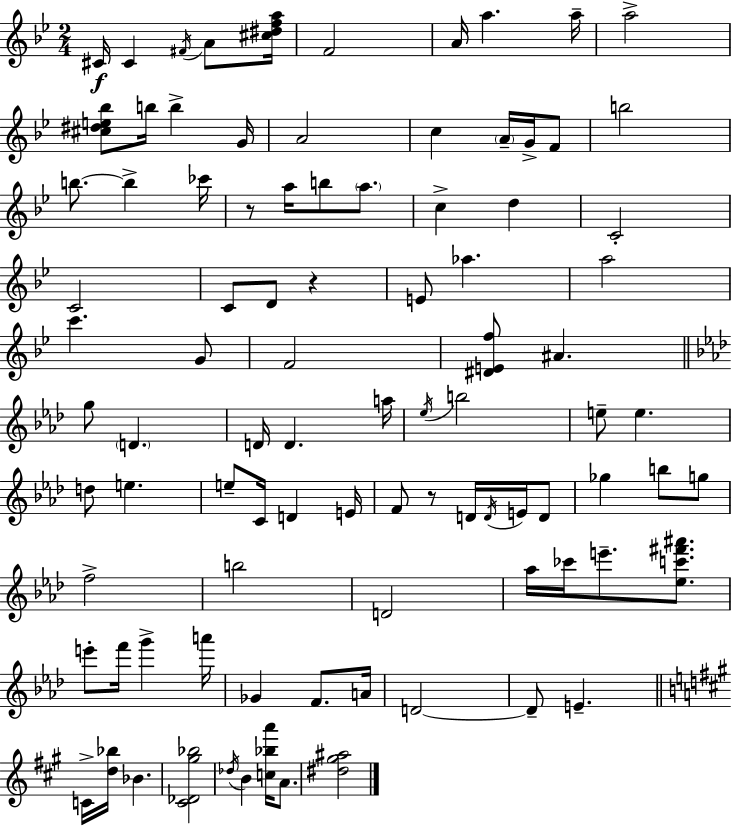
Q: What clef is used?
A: treble